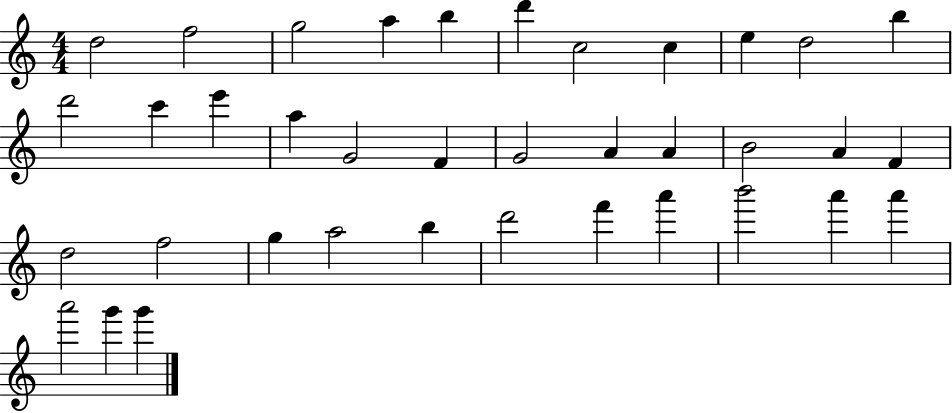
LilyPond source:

{
  \clef treble
  \numericTimeSignature
  \time 4/4
  \key c \major
  d''2 f''2 | g''2 a''4 b''4 | d'''4 c''2 c''4 | e''4 d''2 b''4 | \break d'''2 c'''4 e'''4 | a''4 g'2 f'4 | g'2 a'4 a'4 | b'2 a'4 f'4 | \break d''2 f''2 | g''4 a''2 b''4 | d'''2 f'''4 a'''4 | b'''2 a'''4 a'''4 | \break a'''2 g'''4 g'''4 | \bar "|."
}